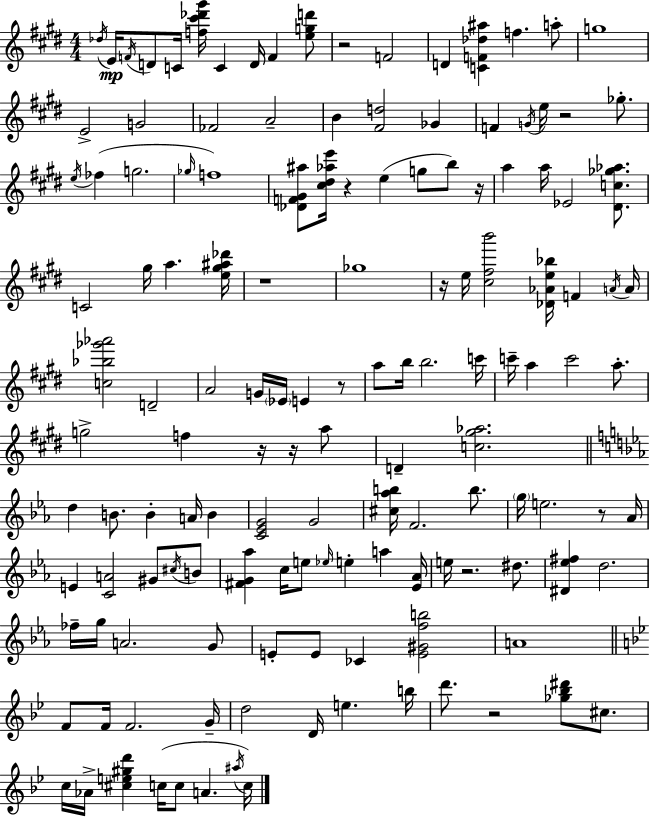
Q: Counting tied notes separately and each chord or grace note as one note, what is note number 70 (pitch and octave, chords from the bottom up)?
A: D4